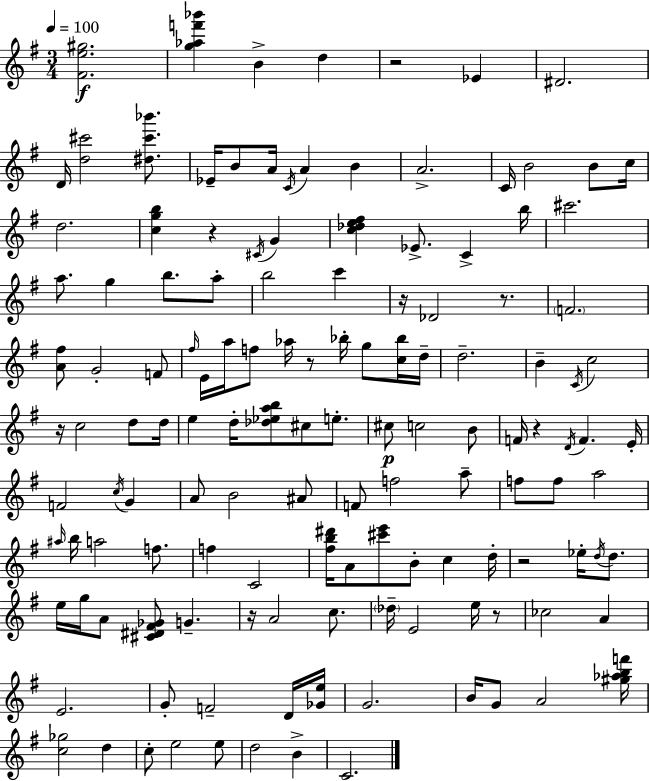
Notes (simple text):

[F#4,E5,G#5]/h. [G5,Ab5,F6,Bb6]/q B4/q D5/q R/h Eb4/q D#4/h. D4/s [D5,C#6]/h [D#5,C#6,Bb6]/e. Eb4/s B4/e A4/s {C4/s} A4/q B4/q A4/h. C4/s B4/h B4/e C5/s D5/h. [C5,G5,B5]/q R/q {C#4/s} G4/q [C5,Db5,E5,F#5]/q Eb4/e. C4/q B5/s C#6/h. A5/e. G5/q B5/e. A5/e B5/h C6/q R/s Db4/h R/e. F4/h. [A4,F#5]/e G4/h F4/e {F#5/s} E4/s A5/s F5/e Ab5/s R/e Bb5/s G5/e [C5,Bb5]/s D5/s D5/h. B4/q {C4/s} C5/h R/s C5/h D5/e D5/s E5/q D5/s [Db5,Eb5,A5,B5]/e C#5/e E5/e. C#5/e C5/h B4/e F4/s R/q {D4/s} F4/q. E4/s F4/h {C5/s} G4/q A4/e B4/h A#4/e F4/e F5/h A5/e F5/e F5/e A5/h {A#5/s} B5/s A5/h F5/e. F5/q C4/h [F#5,B5,D#6]/s A4/e [C#6,E6]/e B4/e C5/q D5/s R/h Eb5/s {D5/s} D5/e. E5/s G5/s A4/e [C#4,D#4,F#4,Gb4]/e G4/q. R/s A4/h C5/e. Db5/s E4/h E5/s R/e Cb5/h A4/q E4/h. G4/e F4/h D4/s [Gb4,E5]/s G4/h. B4/s G4/e A4/h [G#5,Ab5,B5,F6]/s [C5,Gb5]/h D5/q C5/e E5/h E5/e D5/h B4/q C4/h.